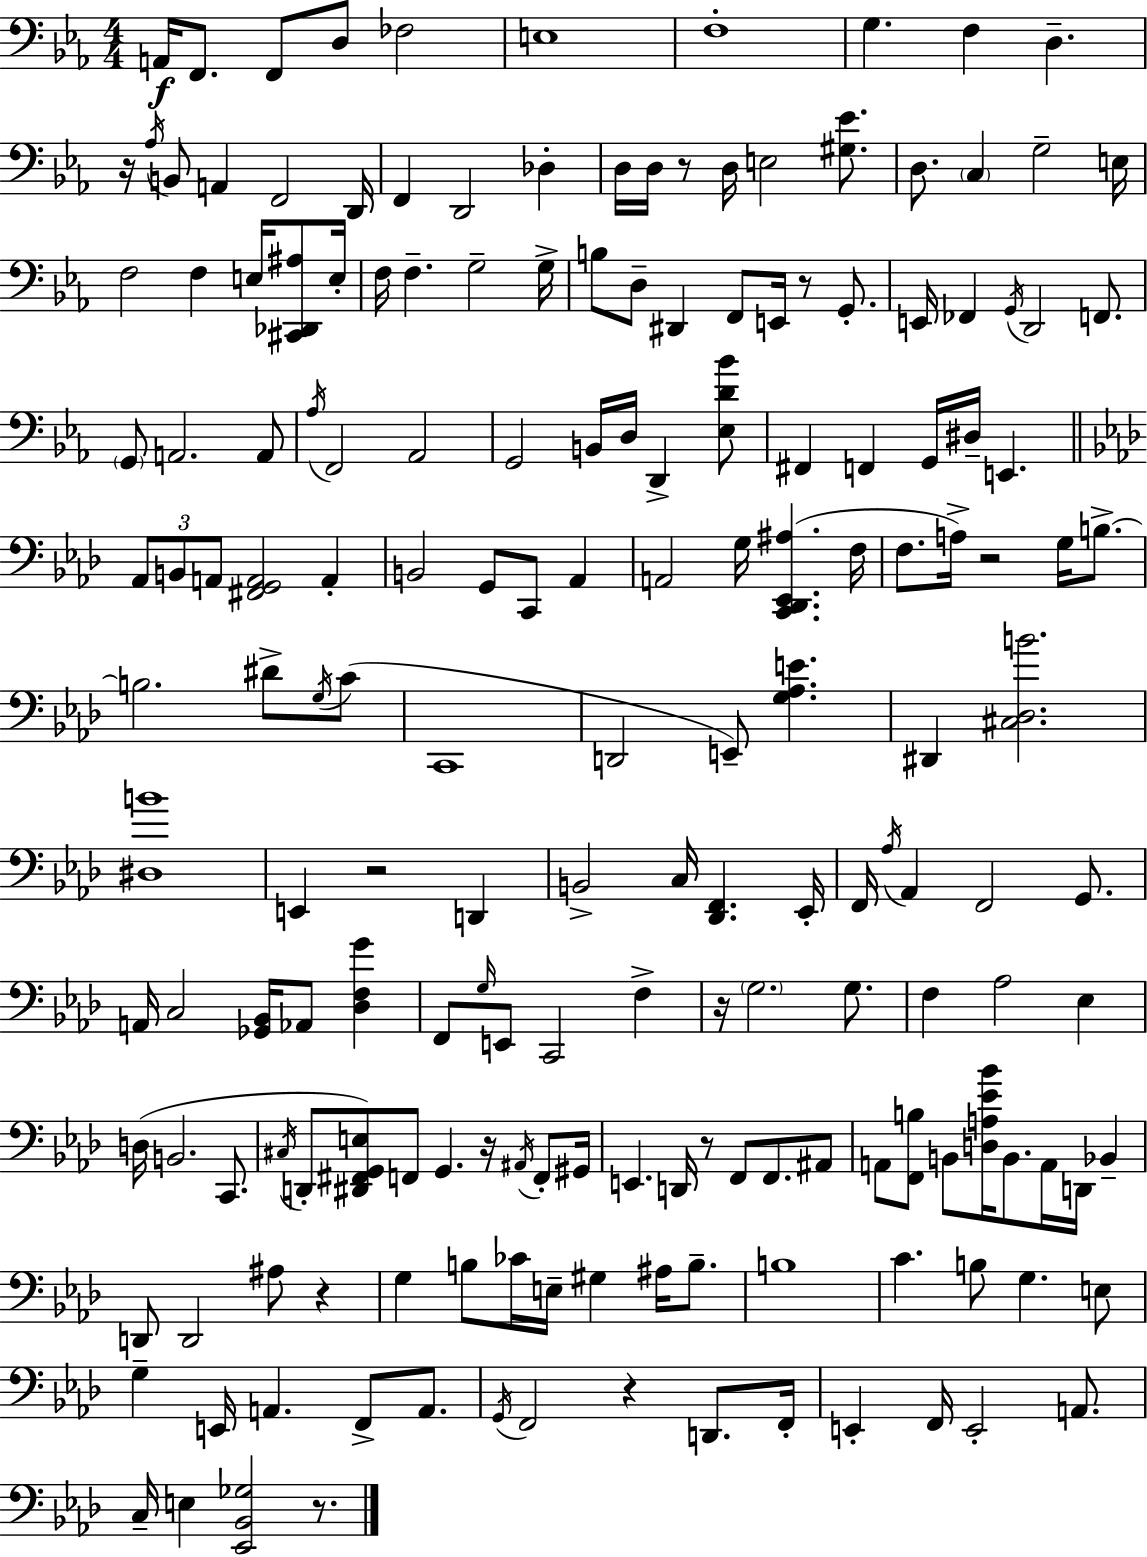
{
  \clef bass
  \numericTimeSignature
  \time 4/4
  \key ees \major
  a,16\f f,8. f,8 d8 fes2 | e1 | f1-. | g4. f4 d4.-- | \break r16 \acciaccatura { aes16 } b,8 a,4 f,2 d,16 | f,4 d,2 des4-. | d16 d16 r8 d16 e2 <gis ees'>8. | d8. \parenthesize c4 g2-- e16 | \break f2 f4 e16 <cis, des, ais>8 e16-. | f16 f4.-- g2-- g16-> | b8 d8-- dis,4 f,8 e,16 r8 g,8.-. | e,16 fes,4 \acciaccatura { g,16 } d,2 f,8. | \break \parenthesize g,8 a,2. a,8 | \acciaccatura { aes16 } f,2 aes,2 | g,2 b,16 d16 d,4-> <ees d' bes'>8 | fis,4 f,4 g,16 dis16-- e,4. | \break \bar "||" \break \key aes \major \tuplet 3/2 { aes,8 b,8 a,8 } <fis, g, a,>2 a,4-. | b,2 g,8 c,8 aes,4 | a,2 g16 <c, des, ees, ais>4.( f16 | f8. a16->) r2 g16 b8.->~ | \break b2. dis'8-> \acciaccatura { g16 } c'8( | c,1 | d,2 e,8--) <g aes e'>4. | dis,4 <cis des b'>2. | \break <dis b'>1 | e,4 r2 d,4 | b,2-> c16 <des, f,>4. ees,16-. | f,16 \acciaccatura { aes16 } aes,4 f,2 g,8. | \break a,16 c2 <ges, bes,>16 aes,8 <des f g'>4 | f,8 \grace { g16 } e,8 c,2 f4-> | r16 \parenthesize g2. g8. | f4 aes2 ees4 | \break d16( b,2. c,8. | \acciaccatura { cis16 } d,8-. <dis, fis, g, e>8) f,8 g,4. r16 \acciaccatura { ais,16 } f,8-. gis,16 | e,4. d,16 r8 f,8 f,8. ais,8 | a,8 <f, b>8 b,8 <d a ees' bes'>16 b,8. a,16 d,16 bes,4-- | \break d,8 d,2 ais8 r4 | g4 b8 ces'16 e16-- gis4 ais16 b8.-- | b1 | c'4. b8 g4. e8 | \break g4-- e,16 a,4. f,8-> a,8. | \acciaccatura { g,16 } f,2 r4 d,8. f,16-. | e,4-. f,16 e,2-. a,8. | c16-- e4 <ees, bes, ges>2 r8. | \break \bar "|."
}